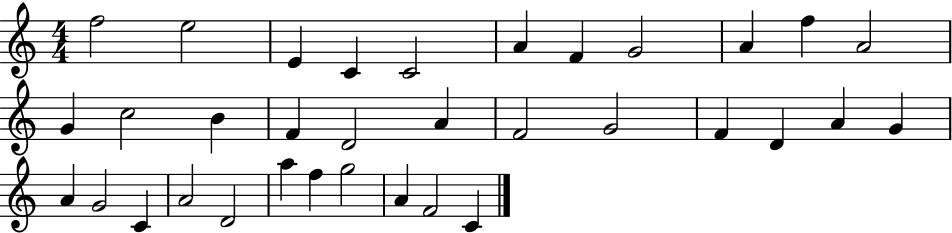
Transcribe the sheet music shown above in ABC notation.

X:1
T:
M:4/4
L:1/8
K:C
f4 e4 | E2 C2 C4 | A2 F2 G4 | A2 f2 A4 |
G2 c4 B2 | F2 D4 A2 | F4 G4 | F2 D2 A2 G2 |
A2 G4 C2 | A4 D4 | a2 f2 g4 | A2 F4 C2 |]